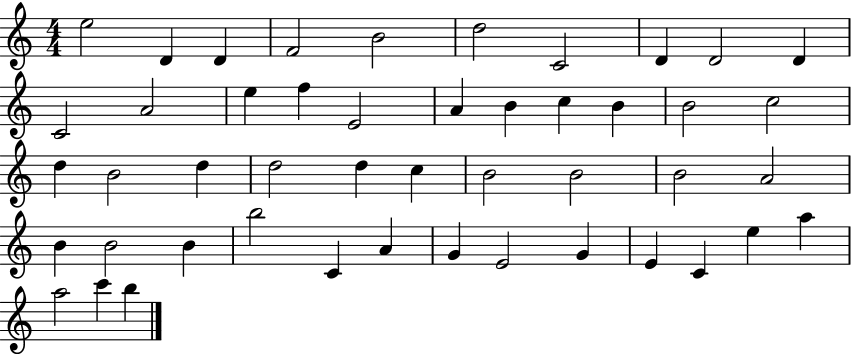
E5/h D4/q D4/q F4/h B4/h D5/h C4/h D4/q D4/h D4/q C4/h A4/h E5/q F5/q E4/h A4/q B4/q C5/q B4/q B4/h C5/h D5/q B4/h D5/q D5/h D5/q C5/q B4/h B4/h B4/h A4/h B4/q B4/h B4/q B5/h C4/q A4/q G4/q E4/h G4/q E4/q C4/q E5/q A5/q A5/h C6/q B5/q